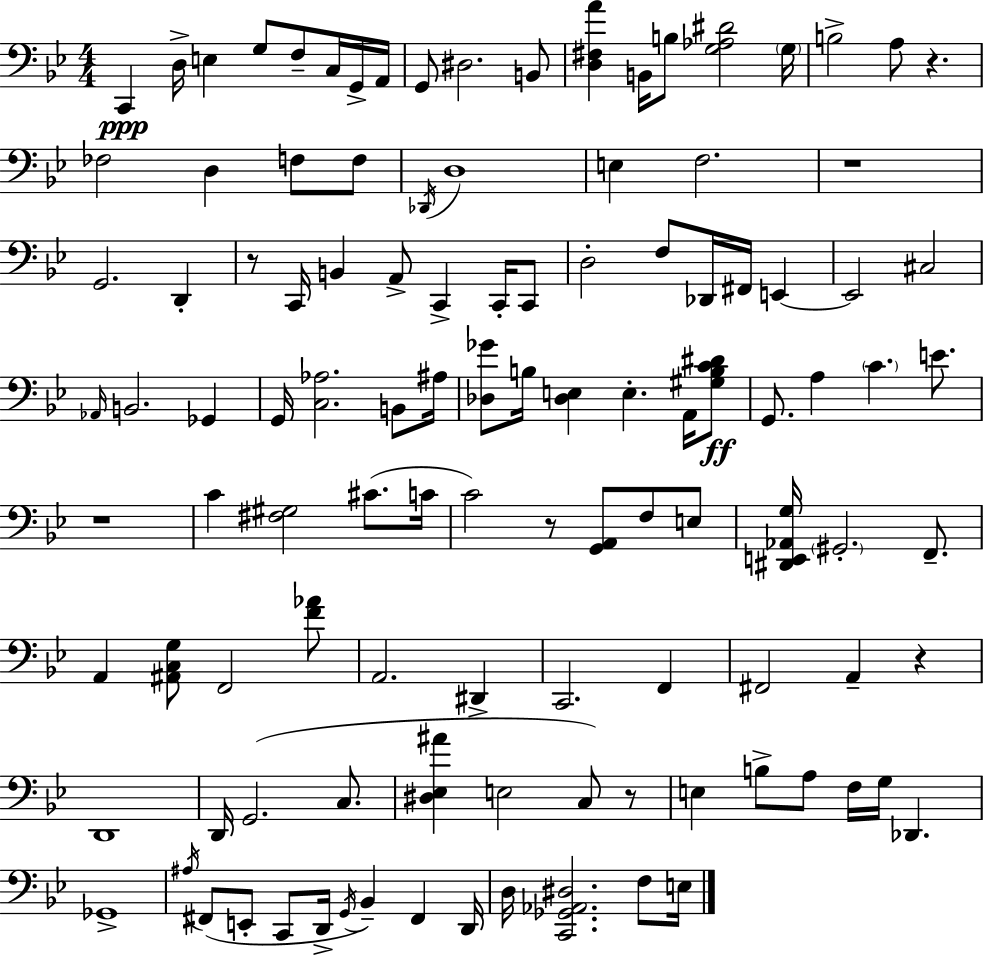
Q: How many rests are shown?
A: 7